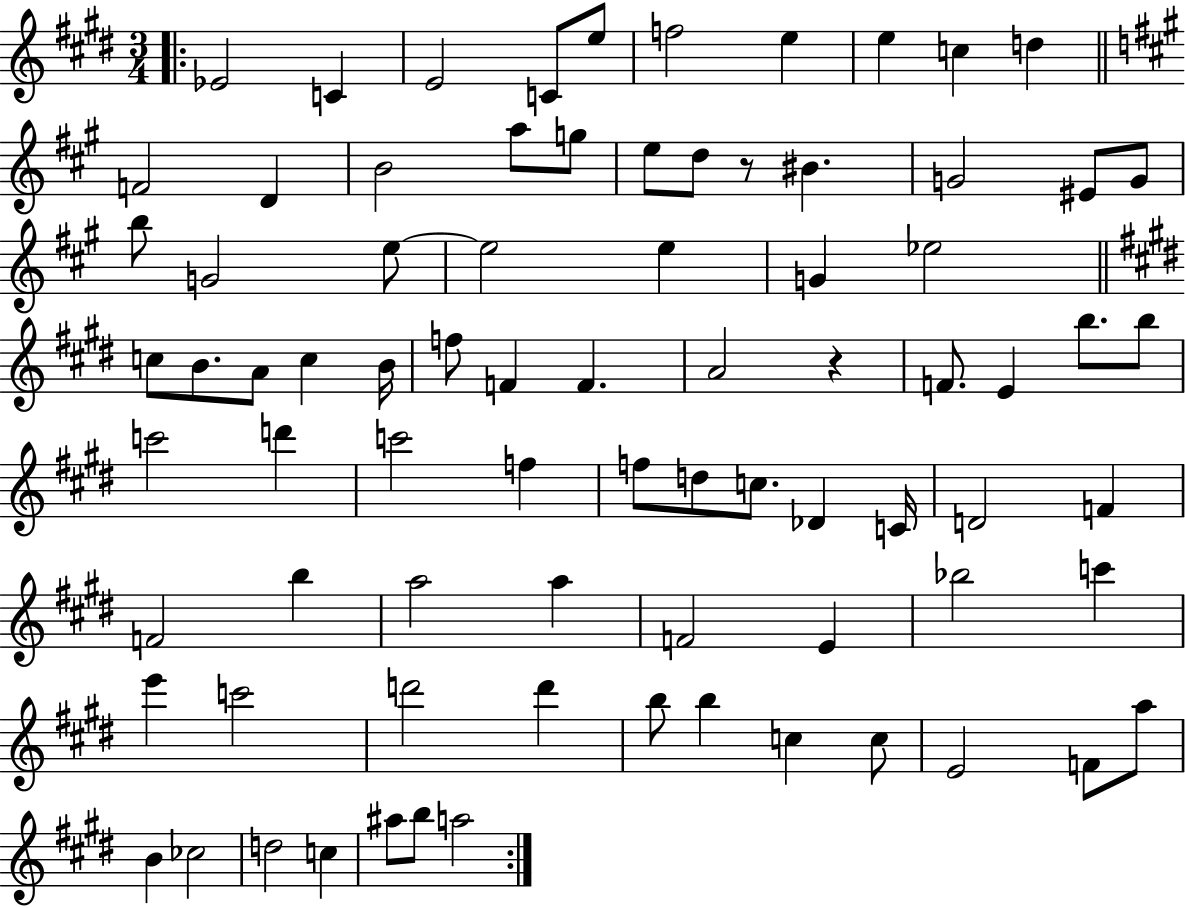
X:1
T:
M:3/4
L:1/8
K:E
|: _E4 =C2 | E4 =C e | =f4 e2 | e2 =c2 =d2 ||
K:A
=F4 D2 | B4 a =g | e d z ^B3 | =G4 ^E =G |
b =G4 e- | e4 e2 | =G2 _e4 ||
K:E
=c B3/2 A =c2 B/2 | =f =F2 =F3 | A4 z2 | =F3/2 E2 b3/2 b |
=c'4 =d'2 | =c'4 =f2 | =f =d =c3/2 _D2 =C/2 | =D4 =F2 |
=F4 b2 | a4 a2 | =F4 E2 | _b4 =c'2 |
e'2 =c'4 | =d'4 =d'2 | b b2 =c2 =c | E4 =F a |
B2 _c4 | =d4 =c2 | ^a b =a4 :|